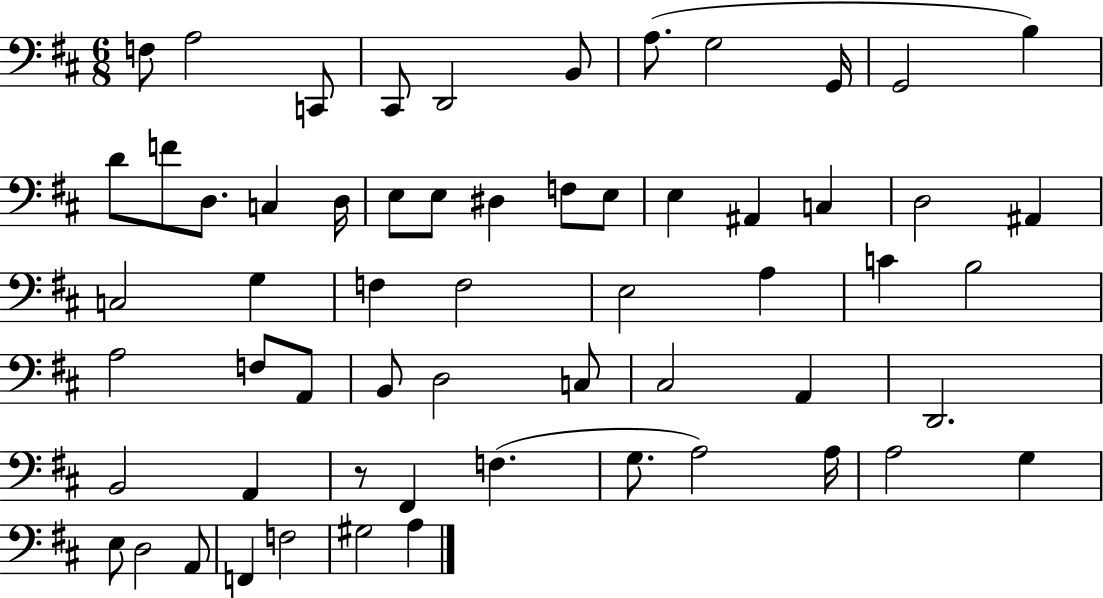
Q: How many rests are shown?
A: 1